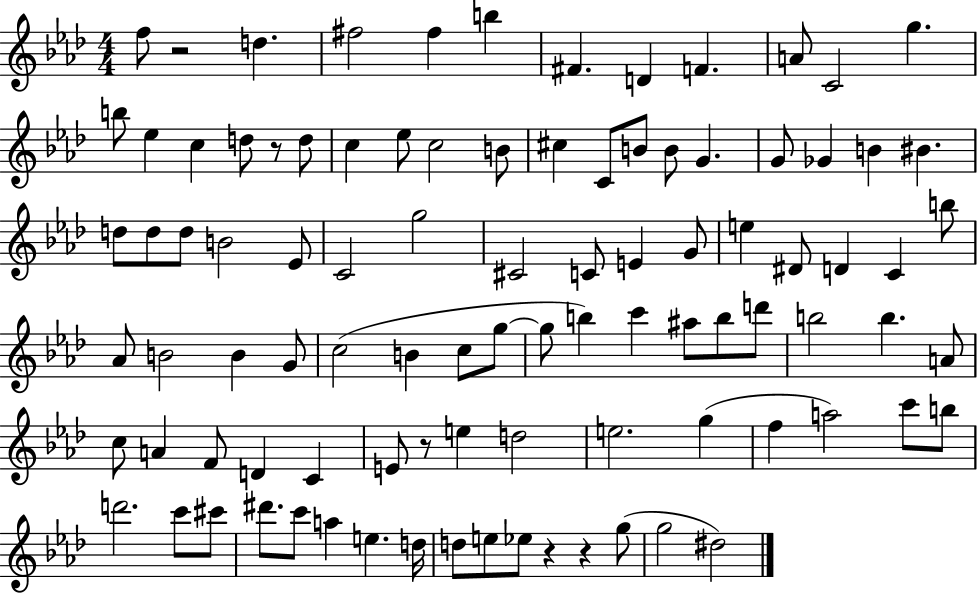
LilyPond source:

{
  \clef treble
  \numericTimeSignature
  \time 4/4
  \key aes \major
  f''8 r2 d''4. | fis''2 fis''4 b''4 | fis'4. d'4 f'4. | a'8 c'2 g''4. | \break b''8 ees''4 c''4 d''8 r8 d''8 | c''4 ees''8 c''2 b'8 | cis''4 c'8 b'8 b'8 g'4. | g'8 ges'4 b'4 bis'4. | \break d''8 d''8 d''8 b'2 ees'8 | c'2 g''2 | cis'2 c'8 e'4 g'8 | e''4 dis'8 d'4 c'4 b''8 | \break aes'8 b'2 b'4 g'8 | c''2( b'4 c''8 g''8~ | g''8 b''4) c'''4 ais''8 b''8 d'''8 | b''2 b''4. a'8 | \break c''8 a'4 f'8 d'4 c'4 | e'8 r8 e''4 d''2 | e''2. g''4( | f''4 a''2) c'''8 b''8 | \break d'''2. c'''8 cis'''8 | dis'''8. c'''8 a''4 e''4. d''16 | d''8 e''8 ees''8 r4 r4 g''8( | g''2 dis''2) | \break \bar "|."
}